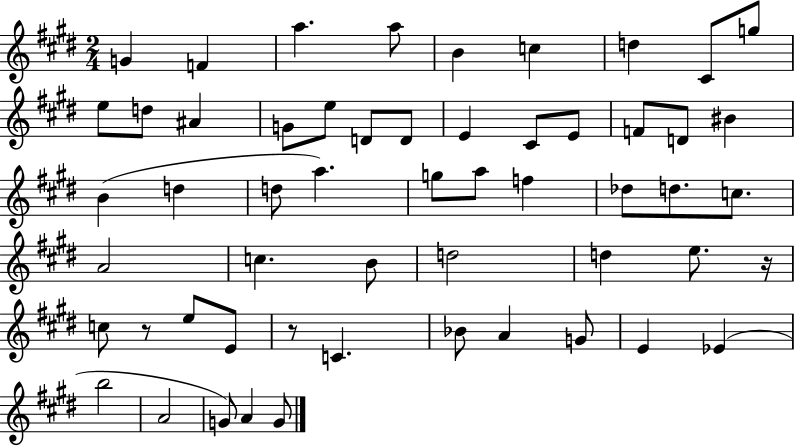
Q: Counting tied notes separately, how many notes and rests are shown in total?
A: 55